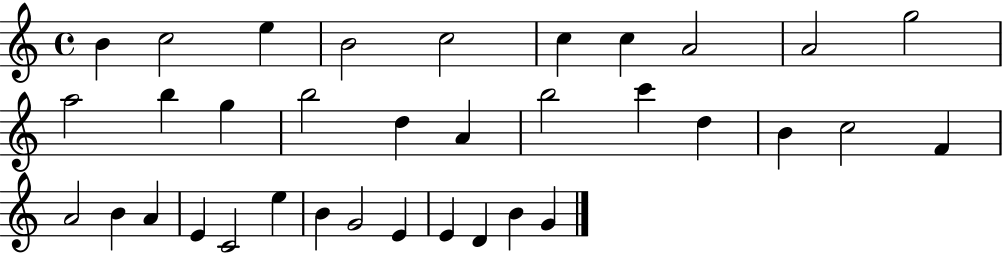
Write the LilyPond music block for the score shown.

{
  \clef treble
  \time 4/4
  \defaultTimeSignature
  \key c \major
  b'4 c''2 e''4 | b'2 c''2 | c''4 c''4 a'2 | a'2 g''2 | \break a''2 b''4 g''4 | b''2 d''4 a'4 | b''2 c'''4 d''4 | b'4 c''2 f'4 | \break a'2 b'4 a'4 | e'4 c'2 e''4 | b'4 g'2 e'4 | e'4 d'4 b'4 g'4 | \break \bar "|."
}